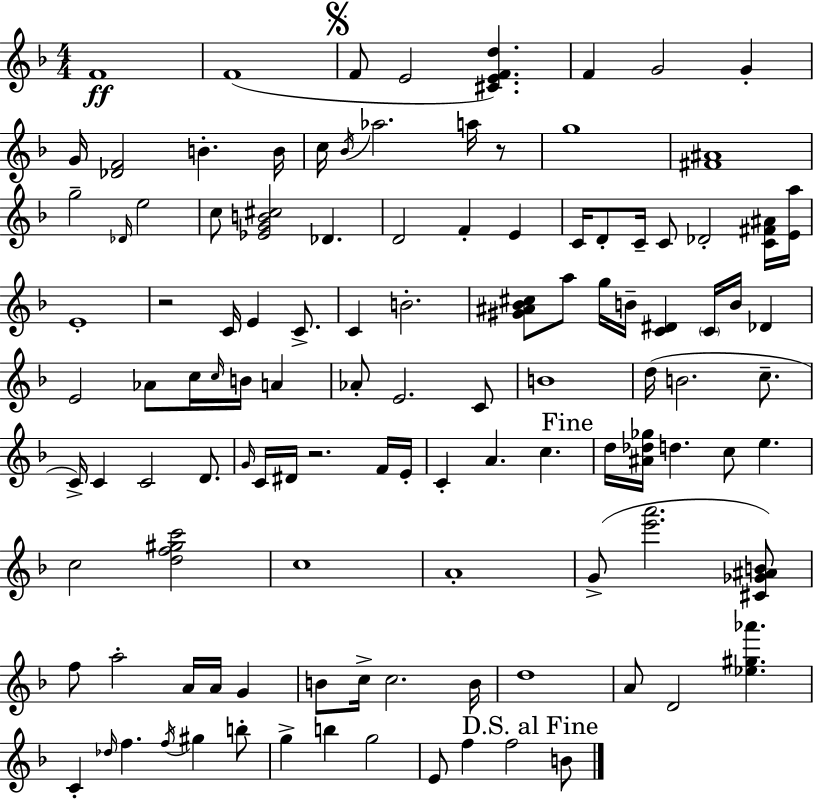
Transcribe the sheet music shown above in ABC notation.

X:1
T:
M:4/4
L:1/8
K:Dm
!ff!F8 | (F8 !segno!| F E4 [^CEFd]3) | F2 G4 .G2 |
G/2 [_DF]4 .=B3 =B/2 | c/2 {/B/2} _a6 =a/2 z | g8 | [^F^A]8 |
!tenuto!g4 {_D/2} e4 | c [_EG=B^c]4 _D3 | D4 .F2 E2 | C/2 .D !tenuto!C/2 C ._D4 [C^F^A]/2 [E=a]/2 |
.E8 | z4 C/2 E2 !accent!C3/2 | C2 .=B6 | [^G^AB^c] =a =g/2 !tenuto!=B/2 [=C^D]2 =C/2 =B/2 _D2 |
E4 _A c/2 {c/2} =B/2 =A2 | ._A E6 C | =B8 | (d/2 =B6 !tenuto!c3/2 |
!accent!C/2) C2 C4 D3/2 | {G/2} C/2 ^D/2 z6 F/2 .E/2 | .C2 A3 c3 "^Fine"| d/2 [^A_d_g]/2 =d3 c e3 |
c4 [df^gc']4 | c8 | .A8 | (!accent!G [e'a']6 [^C_G^A=B]) |
f .a4 A/2 A/2 G2 | =B !accent!c/2 c6 =B/2 | d8 | A D4 [_e^g_a']3 |
.C2 {_d/2} f3 {/f/2} ^g2 .=b | !accent!g2 =b2 g4 | E f2 f4 =B "^D.S. al Fine"|]